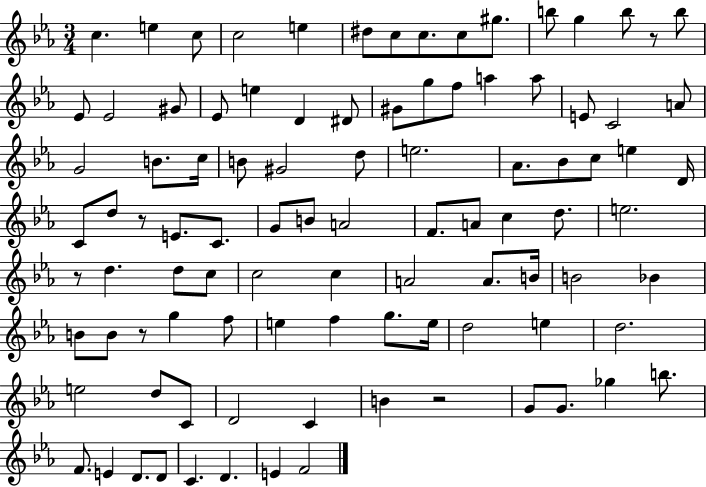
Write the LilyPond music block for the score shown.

{
  \clef treble
  \numericTimeSignature
  \time 3/4
  \key ees \major
  c''4. e''4 c''8 | c''2 e''4 | dis''8 c''8 c''8. c''8 gis''8. | b''8 g''4 b''8 r8 b''8 | \break ees'8 ees'2 gis'8 | ees'8 e''4 d'4 dis'8 | gis'8 g''8 f''8 a''4 a''8 | e'8 c'2 a'8 | \break g'2 b'8. c''16 | b'8 gis'2 d''8 | e''2. | aes'8. bes'8 c''8 e''4 d'16 | \break c'8 d''8 r8 e'8. c'8. | g'8 b'8 a'2 | f'8. a'8 c''4 d''8. | e''2. | \break r8 d''4. d''8 c''8 | c''2 c''4 | a'2 a'8. b'16 | b'2 bes'4 | \break b'8 b'8 r8 g''4 f''8 | e''4 f''4 g''8. e''16 | d''2 e''4 | d''2. | \break e''2 d''8 c'8 | d'2 c'4 | b'4 r2 | g'8 g'8. ges''4 b''8. | \break f'8. e'4 d'8. d'8 | c'4. d'4. | e'4 f'2 | \bar "|."
}